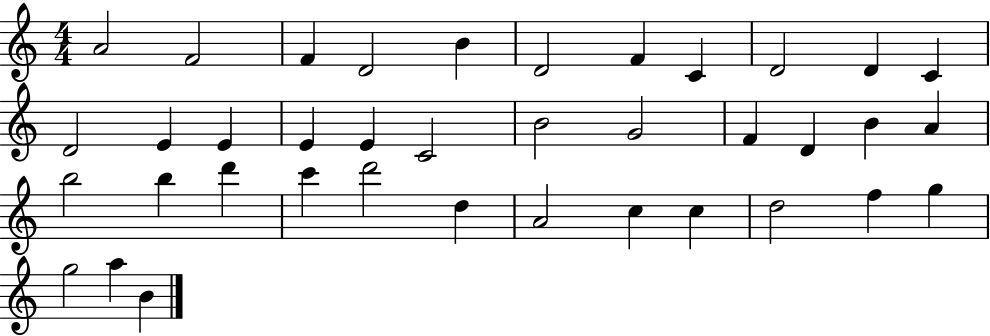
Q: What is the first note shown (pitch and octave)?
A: A4